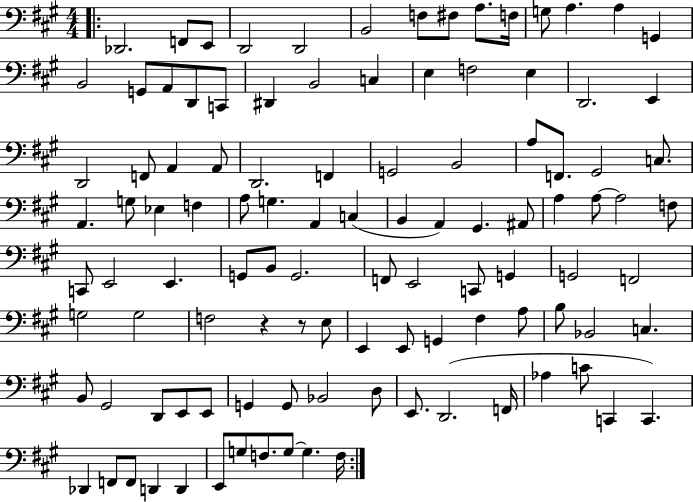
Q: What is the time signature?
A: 4/4